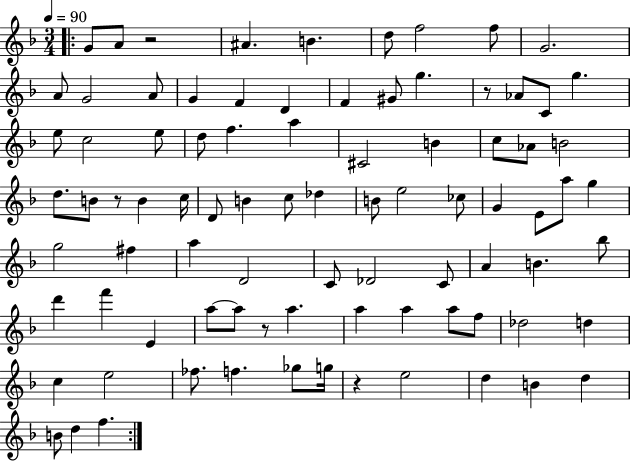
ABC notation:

X:1
T:
M:3/4
L:1/8
Q:1/4=90
K:F
|: G A z4 | ^A3 =B3 | d f4 f | G6 |
A G4 A | G2 F2 D2 | F2 ^G =g3 | z _A C g3 |
e c4 e | d f3 a2 | ^C4 =B2 | c _A =B4 |
d3/2 =B z =B2 c/2 | D =B2 c _d2 | =B e4 _c | G2 E a g2 |
g4 ^f2 | a2 D4 | C _D4 C | A2 =B3 _b |
d'2 f'2 E2 | a- a z a3 | a2 a2 a f | _d4 =d2 |
c2 e4 | _f3/2 =f3 _g =g/2 | z2 e4 | d2 =B2 d2 |
=B d2 f3 :|